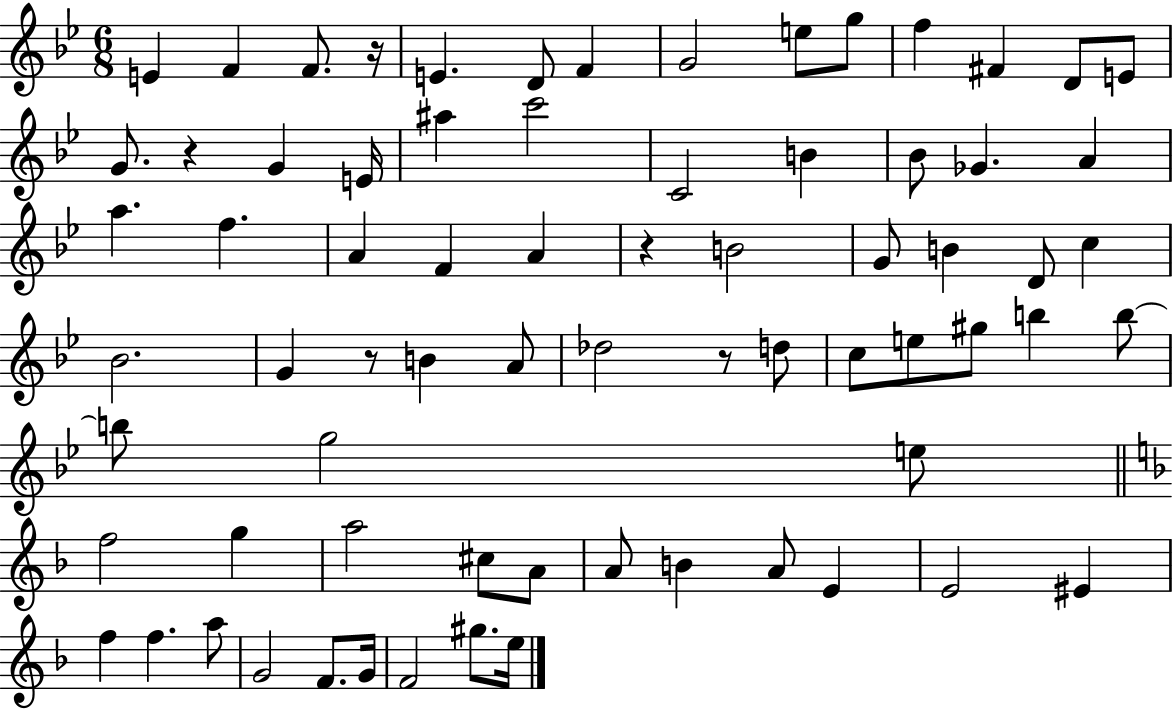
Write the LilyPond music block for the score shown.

{
  \clef treble
  \numericTimeSignature
  \time 6/8
  \key bes \major
  e'4 f'4 f'8. r16 | e'4. d'8 f'4 | g'2 e''8 g''8 | f''4 fis'4 d'8 e'8 | \break g'8. r4 g'4 e'16 | ais''4 c'''2 | c'2 b'4 | bes'8 ges'4. a'4 | \break a''4. f''4. | a'4 f'4 a'4 | r4 b'2 | g'8 b'4 d'8 c''4 | \break bes'2. | g'4 r8 b'4 a'8 | des''2 r8 d''8 | c''8 e''8 gis''8 b''4 b''8~ | \break b''8 g''2 e''8 | \bar "||" \break \key f \major f''2 g''4 | a''2 cis''8 a'8 | a'8 b'4 a'8 e'4 | e'2 eis'4 | \break f''4 f''4. a''8 | g'2 f'8. g'16 | f'2 gis''8. e''16 | \bar "|."
}